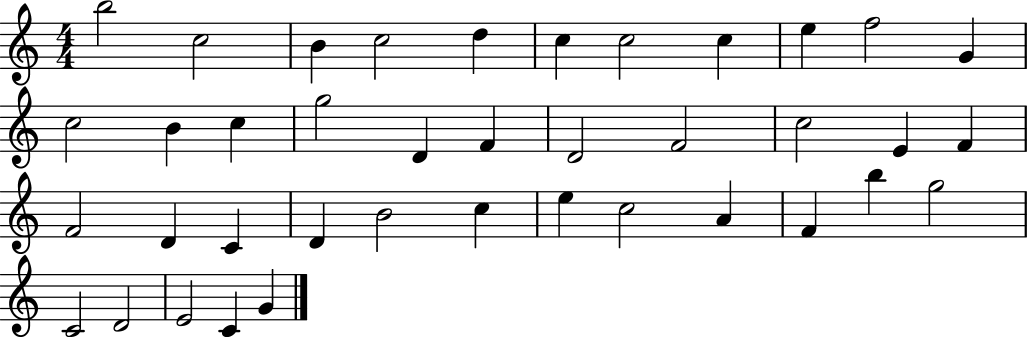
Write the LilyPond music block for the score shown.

{
  \clef treble
  \numericTimeSignature
  \time 4/4
  \key c \major
  b''2 c''2 | b'4 c''2 d''4 | c''4 c''2 c''4 | e''4 f''2 g'4 | \break c''2 b'4 c''4 | g''2 d'4 f'4 | d'2 f'2 | c''2 e'4 f'4 | \break f'2 d'4 c'4 | d'4 b'2 c''4 | e''4 c''2 a'4 | f'4 b''4 g''2 | \break c'2 d'2 | e'2 c'4 g'4 | \bar "|."
}